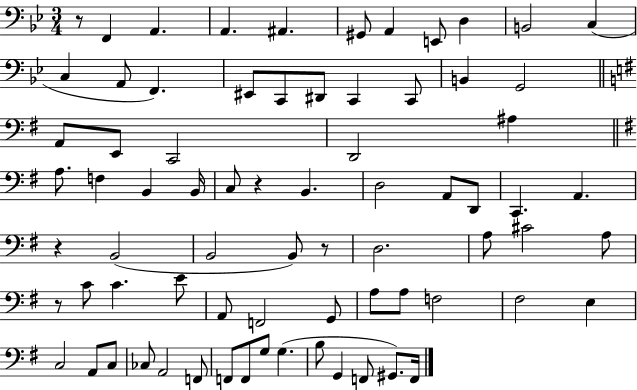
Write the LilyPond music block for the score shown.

{
  \clef bass
  \numericTimeSignature
  \time 3/4
  \key bes \major
  r8 f,4 a,4. | a,4. ais,4. | gis,8 a,4 e,8 d4 | b,2 c4( | \break c4 a,8 f,4.) | eis,8 c,8 dis,8 c,4 c,8 | b,4 g,2 | \bar "||" \break \key e \minor a,8 e,8 c,2 | d,2 ais4 | \bar "||" \break \key e \minor a8. f4 b,4 b,16 | c8 r4 b,4. | d2 a,8 d,8 | c,4. a,4. | \break r4 b,2( | b,2 b,8) r8 | d2. | a8 cis'2 a8 | \break r8 c'8 c'4. e'8 | a,8 f,2 g,8 | a8 a8 f2 | fis2 e4 | \break c2 a,8 c8 | ces8 a,2 f,8 | f,8 f,8 g8 g4.( | b8 g,4 f,8 gis,8.) f,16 | \break \bar "|."
}